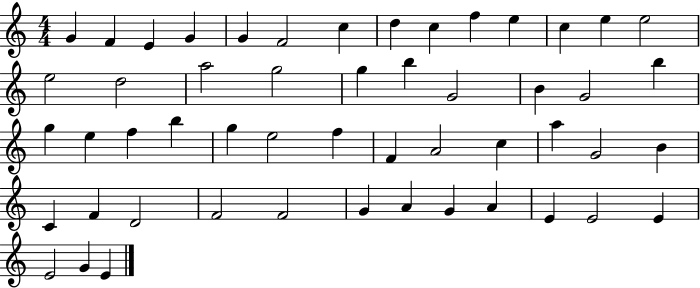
{
  \clef treble
  \numericTimeSignature
  \time 4/4
  \key c \major
  g'4 f'4 e'4 g'4 | g'4 f'2 c''4 | d''4 c''4 f''4 e''4 | c''4 e''4 e''2 | \break e''2 d''2 | a''2 g''2 | g''4 b''4 g'2 | b'4 g'2 b''4 | \break g''4 e''4 f''4 b''4 | g''4 e''2 f''4 | f'4 a'2 c''4 | a''4 g'2 b'4 | \break c'4 f'4 d'2 | f'2 f'2 | g'4 a'4 g'4 a'4 | e'4 e'2 e'4 | \break e'2 g'4 e'4 | \bar "|."
}